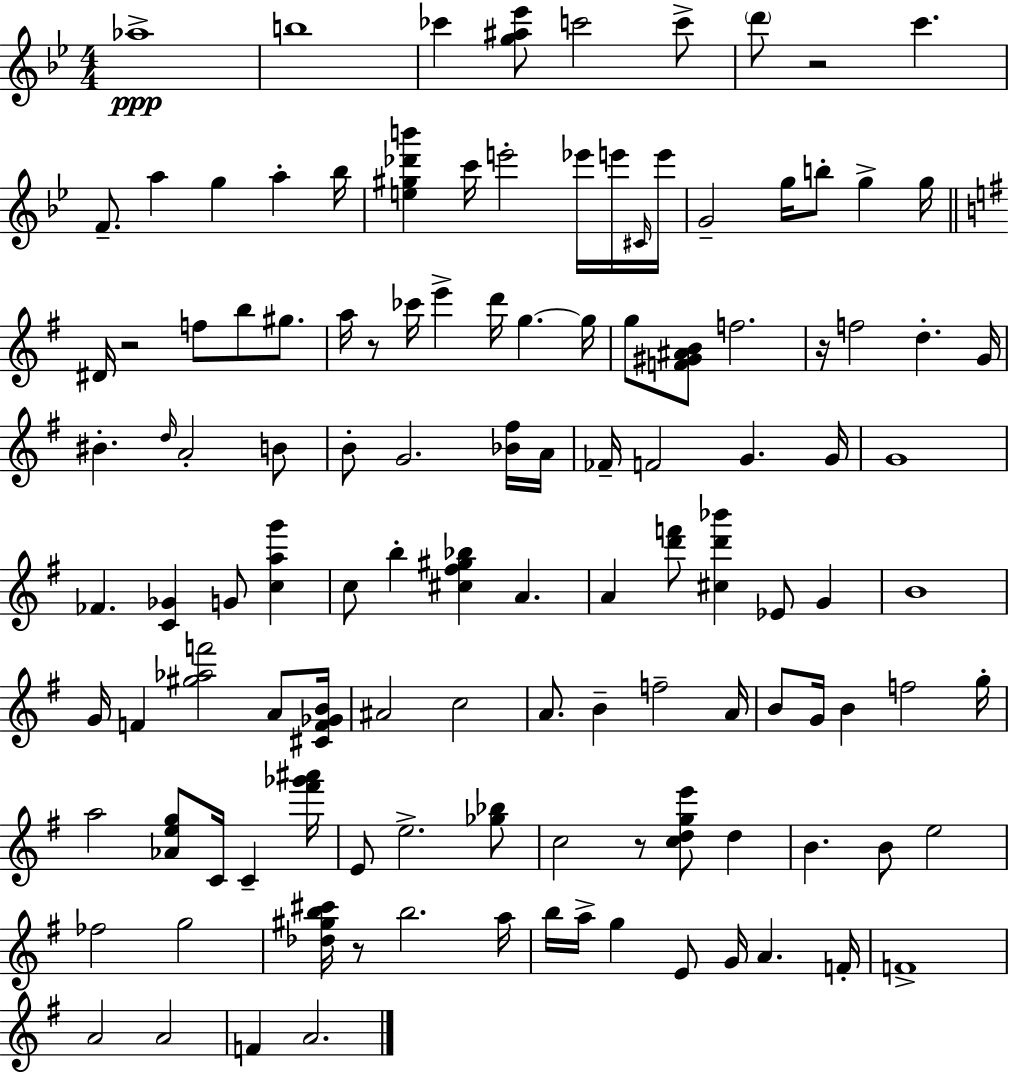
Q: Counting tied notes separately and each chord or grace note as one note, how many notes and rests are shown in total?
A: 121